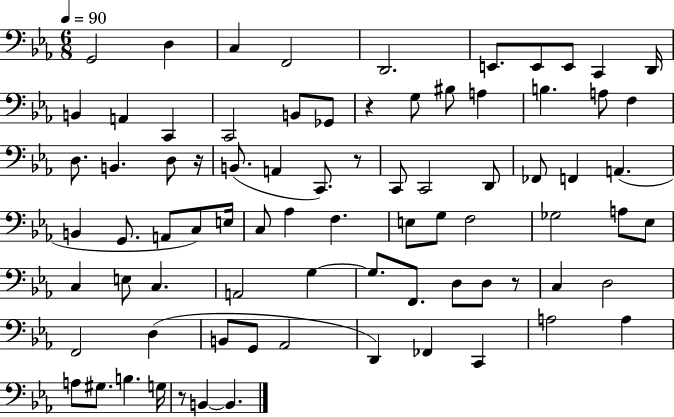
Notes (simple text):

G2/h D3/q C3/q F2/h D2/h. E2/e. E2/e E2/e C2/q D2/s B2/q A2/q C2/q C2/h B2/e Gb2/e R/q G3/e B#3/e A3/q B3/q. A3/e F3/q D3/e. B2/q. D3/e R/s B2/e. A2/q C2/e. R/e C2/e C2/h D2/e Fb2/e F2/q A2/q. B2/q G2/e. A2/e C3/e E3/s C3/e Ab3/q F3/q. E3/e G3/e F3/h Gb3/h A3/e Eb3/e C3/q E3/e C3/q. A2/h G3/q G3/e. F2/e. D3/e D3/e R/e C3/q D3/h F2/h D3/q B2/e G2/e Ab2/h D2/q Fb2/q C2/q A3/h A3/q A3/e G#3/e. B3/q. G3/s R/e B2/q B2/q.